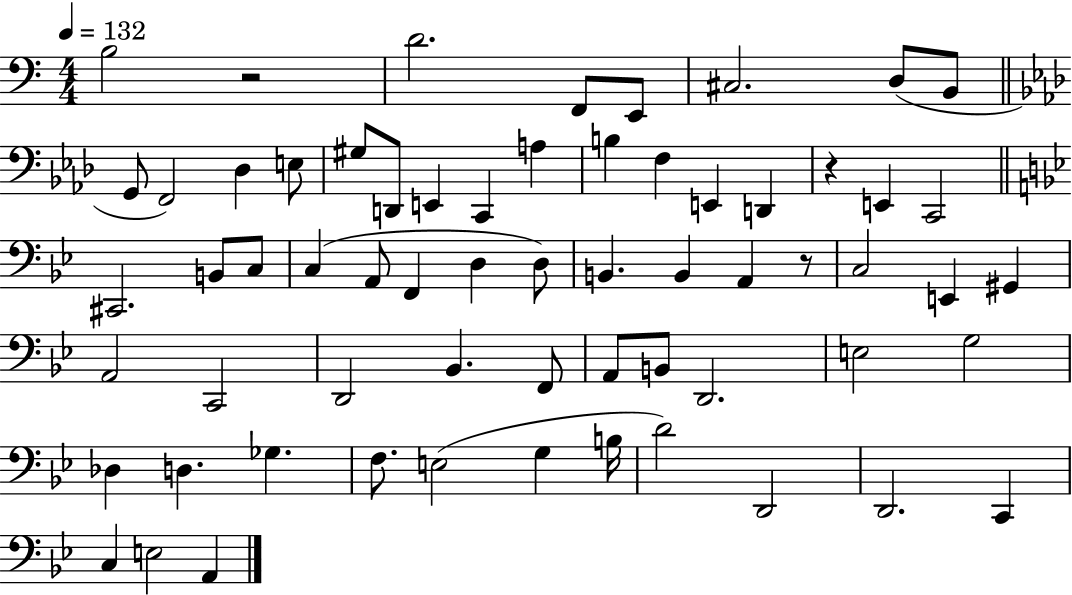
B3/h R/h D4/h. F2/e E2/e C#3/h. D3/e B2/e G2/e F2/h Db3/q E3/e G#3/e D2/e E2/q C2/q A3/q B3/q F3/q E2/q D2/q R/q E2/q C2/h C#2/h. B2/e C3/e C3/q A2/e F2/q D3/q D3/e B2/q. B2/q A2/q R/e C3/h E2/q G#2/q A2/h C2/h D2/h Bb2/q. F2/e A2/e B2/e D2/h. E3/h G3/h Db3/q D3/q. Gb3/q. F3/e. E3/h G3/q B3/s D4/h D2/h D2/h. C2/q C3/q E3/h A2/q